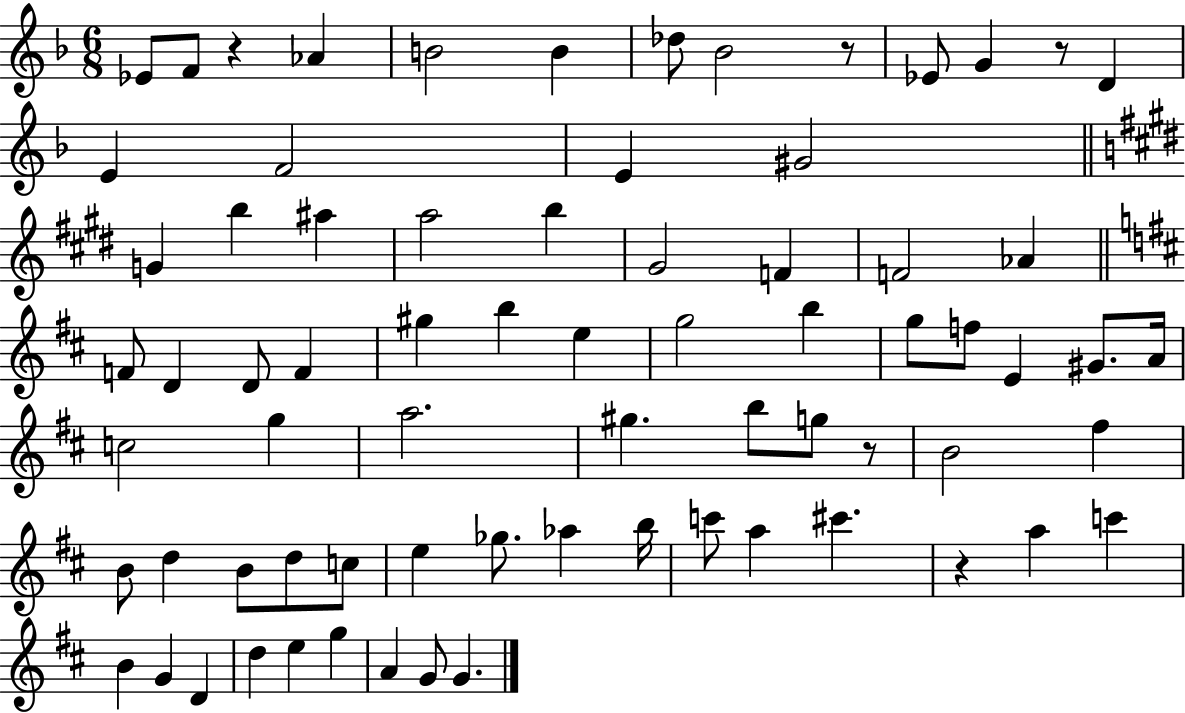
{
  \clef treble
  \numericTimeSignature
  \time 6/8
  \key f \major
  ees'8 f'8 r4 aes'4 | b'2 b'4 | des''8 bes'2 r8 | ees'8 g'4 r8 d'4 | \break e'4 f'2 | e'4 gis'2 | \bar "||" \break \key e \major g'4 b''4 ais''4 | a''2 b''4 | gis'2 f'4 | f'2 aes'4 | \break \bar "||" \break \key d \major f'8 d'4 d'8 f'4 | gis''4 b''4 e''4 | g''2 b''4 | g''8 f''8 e'4 gis'8. a'16 | \break c''2 g''4 | a''2. | gis''4. b''8 g''8 r8 | b'2 fis''4 | \break b'8 d''4 b'8 d''8 c''8 | e''4 ges''8. aes''4 b''16 | c'''8 a''4 cis'''4. | r4 a''4 c'''4 | \break b'4 g'4 d'4 | d''4 e''4 g''4 | a'4 g'8 g'4. | \bar "|."
}